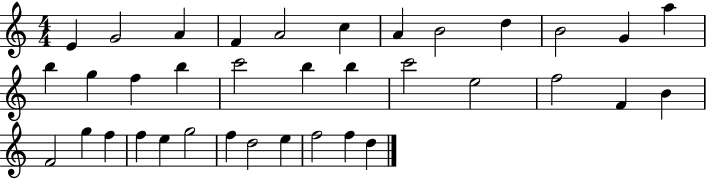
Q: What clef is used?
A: treble